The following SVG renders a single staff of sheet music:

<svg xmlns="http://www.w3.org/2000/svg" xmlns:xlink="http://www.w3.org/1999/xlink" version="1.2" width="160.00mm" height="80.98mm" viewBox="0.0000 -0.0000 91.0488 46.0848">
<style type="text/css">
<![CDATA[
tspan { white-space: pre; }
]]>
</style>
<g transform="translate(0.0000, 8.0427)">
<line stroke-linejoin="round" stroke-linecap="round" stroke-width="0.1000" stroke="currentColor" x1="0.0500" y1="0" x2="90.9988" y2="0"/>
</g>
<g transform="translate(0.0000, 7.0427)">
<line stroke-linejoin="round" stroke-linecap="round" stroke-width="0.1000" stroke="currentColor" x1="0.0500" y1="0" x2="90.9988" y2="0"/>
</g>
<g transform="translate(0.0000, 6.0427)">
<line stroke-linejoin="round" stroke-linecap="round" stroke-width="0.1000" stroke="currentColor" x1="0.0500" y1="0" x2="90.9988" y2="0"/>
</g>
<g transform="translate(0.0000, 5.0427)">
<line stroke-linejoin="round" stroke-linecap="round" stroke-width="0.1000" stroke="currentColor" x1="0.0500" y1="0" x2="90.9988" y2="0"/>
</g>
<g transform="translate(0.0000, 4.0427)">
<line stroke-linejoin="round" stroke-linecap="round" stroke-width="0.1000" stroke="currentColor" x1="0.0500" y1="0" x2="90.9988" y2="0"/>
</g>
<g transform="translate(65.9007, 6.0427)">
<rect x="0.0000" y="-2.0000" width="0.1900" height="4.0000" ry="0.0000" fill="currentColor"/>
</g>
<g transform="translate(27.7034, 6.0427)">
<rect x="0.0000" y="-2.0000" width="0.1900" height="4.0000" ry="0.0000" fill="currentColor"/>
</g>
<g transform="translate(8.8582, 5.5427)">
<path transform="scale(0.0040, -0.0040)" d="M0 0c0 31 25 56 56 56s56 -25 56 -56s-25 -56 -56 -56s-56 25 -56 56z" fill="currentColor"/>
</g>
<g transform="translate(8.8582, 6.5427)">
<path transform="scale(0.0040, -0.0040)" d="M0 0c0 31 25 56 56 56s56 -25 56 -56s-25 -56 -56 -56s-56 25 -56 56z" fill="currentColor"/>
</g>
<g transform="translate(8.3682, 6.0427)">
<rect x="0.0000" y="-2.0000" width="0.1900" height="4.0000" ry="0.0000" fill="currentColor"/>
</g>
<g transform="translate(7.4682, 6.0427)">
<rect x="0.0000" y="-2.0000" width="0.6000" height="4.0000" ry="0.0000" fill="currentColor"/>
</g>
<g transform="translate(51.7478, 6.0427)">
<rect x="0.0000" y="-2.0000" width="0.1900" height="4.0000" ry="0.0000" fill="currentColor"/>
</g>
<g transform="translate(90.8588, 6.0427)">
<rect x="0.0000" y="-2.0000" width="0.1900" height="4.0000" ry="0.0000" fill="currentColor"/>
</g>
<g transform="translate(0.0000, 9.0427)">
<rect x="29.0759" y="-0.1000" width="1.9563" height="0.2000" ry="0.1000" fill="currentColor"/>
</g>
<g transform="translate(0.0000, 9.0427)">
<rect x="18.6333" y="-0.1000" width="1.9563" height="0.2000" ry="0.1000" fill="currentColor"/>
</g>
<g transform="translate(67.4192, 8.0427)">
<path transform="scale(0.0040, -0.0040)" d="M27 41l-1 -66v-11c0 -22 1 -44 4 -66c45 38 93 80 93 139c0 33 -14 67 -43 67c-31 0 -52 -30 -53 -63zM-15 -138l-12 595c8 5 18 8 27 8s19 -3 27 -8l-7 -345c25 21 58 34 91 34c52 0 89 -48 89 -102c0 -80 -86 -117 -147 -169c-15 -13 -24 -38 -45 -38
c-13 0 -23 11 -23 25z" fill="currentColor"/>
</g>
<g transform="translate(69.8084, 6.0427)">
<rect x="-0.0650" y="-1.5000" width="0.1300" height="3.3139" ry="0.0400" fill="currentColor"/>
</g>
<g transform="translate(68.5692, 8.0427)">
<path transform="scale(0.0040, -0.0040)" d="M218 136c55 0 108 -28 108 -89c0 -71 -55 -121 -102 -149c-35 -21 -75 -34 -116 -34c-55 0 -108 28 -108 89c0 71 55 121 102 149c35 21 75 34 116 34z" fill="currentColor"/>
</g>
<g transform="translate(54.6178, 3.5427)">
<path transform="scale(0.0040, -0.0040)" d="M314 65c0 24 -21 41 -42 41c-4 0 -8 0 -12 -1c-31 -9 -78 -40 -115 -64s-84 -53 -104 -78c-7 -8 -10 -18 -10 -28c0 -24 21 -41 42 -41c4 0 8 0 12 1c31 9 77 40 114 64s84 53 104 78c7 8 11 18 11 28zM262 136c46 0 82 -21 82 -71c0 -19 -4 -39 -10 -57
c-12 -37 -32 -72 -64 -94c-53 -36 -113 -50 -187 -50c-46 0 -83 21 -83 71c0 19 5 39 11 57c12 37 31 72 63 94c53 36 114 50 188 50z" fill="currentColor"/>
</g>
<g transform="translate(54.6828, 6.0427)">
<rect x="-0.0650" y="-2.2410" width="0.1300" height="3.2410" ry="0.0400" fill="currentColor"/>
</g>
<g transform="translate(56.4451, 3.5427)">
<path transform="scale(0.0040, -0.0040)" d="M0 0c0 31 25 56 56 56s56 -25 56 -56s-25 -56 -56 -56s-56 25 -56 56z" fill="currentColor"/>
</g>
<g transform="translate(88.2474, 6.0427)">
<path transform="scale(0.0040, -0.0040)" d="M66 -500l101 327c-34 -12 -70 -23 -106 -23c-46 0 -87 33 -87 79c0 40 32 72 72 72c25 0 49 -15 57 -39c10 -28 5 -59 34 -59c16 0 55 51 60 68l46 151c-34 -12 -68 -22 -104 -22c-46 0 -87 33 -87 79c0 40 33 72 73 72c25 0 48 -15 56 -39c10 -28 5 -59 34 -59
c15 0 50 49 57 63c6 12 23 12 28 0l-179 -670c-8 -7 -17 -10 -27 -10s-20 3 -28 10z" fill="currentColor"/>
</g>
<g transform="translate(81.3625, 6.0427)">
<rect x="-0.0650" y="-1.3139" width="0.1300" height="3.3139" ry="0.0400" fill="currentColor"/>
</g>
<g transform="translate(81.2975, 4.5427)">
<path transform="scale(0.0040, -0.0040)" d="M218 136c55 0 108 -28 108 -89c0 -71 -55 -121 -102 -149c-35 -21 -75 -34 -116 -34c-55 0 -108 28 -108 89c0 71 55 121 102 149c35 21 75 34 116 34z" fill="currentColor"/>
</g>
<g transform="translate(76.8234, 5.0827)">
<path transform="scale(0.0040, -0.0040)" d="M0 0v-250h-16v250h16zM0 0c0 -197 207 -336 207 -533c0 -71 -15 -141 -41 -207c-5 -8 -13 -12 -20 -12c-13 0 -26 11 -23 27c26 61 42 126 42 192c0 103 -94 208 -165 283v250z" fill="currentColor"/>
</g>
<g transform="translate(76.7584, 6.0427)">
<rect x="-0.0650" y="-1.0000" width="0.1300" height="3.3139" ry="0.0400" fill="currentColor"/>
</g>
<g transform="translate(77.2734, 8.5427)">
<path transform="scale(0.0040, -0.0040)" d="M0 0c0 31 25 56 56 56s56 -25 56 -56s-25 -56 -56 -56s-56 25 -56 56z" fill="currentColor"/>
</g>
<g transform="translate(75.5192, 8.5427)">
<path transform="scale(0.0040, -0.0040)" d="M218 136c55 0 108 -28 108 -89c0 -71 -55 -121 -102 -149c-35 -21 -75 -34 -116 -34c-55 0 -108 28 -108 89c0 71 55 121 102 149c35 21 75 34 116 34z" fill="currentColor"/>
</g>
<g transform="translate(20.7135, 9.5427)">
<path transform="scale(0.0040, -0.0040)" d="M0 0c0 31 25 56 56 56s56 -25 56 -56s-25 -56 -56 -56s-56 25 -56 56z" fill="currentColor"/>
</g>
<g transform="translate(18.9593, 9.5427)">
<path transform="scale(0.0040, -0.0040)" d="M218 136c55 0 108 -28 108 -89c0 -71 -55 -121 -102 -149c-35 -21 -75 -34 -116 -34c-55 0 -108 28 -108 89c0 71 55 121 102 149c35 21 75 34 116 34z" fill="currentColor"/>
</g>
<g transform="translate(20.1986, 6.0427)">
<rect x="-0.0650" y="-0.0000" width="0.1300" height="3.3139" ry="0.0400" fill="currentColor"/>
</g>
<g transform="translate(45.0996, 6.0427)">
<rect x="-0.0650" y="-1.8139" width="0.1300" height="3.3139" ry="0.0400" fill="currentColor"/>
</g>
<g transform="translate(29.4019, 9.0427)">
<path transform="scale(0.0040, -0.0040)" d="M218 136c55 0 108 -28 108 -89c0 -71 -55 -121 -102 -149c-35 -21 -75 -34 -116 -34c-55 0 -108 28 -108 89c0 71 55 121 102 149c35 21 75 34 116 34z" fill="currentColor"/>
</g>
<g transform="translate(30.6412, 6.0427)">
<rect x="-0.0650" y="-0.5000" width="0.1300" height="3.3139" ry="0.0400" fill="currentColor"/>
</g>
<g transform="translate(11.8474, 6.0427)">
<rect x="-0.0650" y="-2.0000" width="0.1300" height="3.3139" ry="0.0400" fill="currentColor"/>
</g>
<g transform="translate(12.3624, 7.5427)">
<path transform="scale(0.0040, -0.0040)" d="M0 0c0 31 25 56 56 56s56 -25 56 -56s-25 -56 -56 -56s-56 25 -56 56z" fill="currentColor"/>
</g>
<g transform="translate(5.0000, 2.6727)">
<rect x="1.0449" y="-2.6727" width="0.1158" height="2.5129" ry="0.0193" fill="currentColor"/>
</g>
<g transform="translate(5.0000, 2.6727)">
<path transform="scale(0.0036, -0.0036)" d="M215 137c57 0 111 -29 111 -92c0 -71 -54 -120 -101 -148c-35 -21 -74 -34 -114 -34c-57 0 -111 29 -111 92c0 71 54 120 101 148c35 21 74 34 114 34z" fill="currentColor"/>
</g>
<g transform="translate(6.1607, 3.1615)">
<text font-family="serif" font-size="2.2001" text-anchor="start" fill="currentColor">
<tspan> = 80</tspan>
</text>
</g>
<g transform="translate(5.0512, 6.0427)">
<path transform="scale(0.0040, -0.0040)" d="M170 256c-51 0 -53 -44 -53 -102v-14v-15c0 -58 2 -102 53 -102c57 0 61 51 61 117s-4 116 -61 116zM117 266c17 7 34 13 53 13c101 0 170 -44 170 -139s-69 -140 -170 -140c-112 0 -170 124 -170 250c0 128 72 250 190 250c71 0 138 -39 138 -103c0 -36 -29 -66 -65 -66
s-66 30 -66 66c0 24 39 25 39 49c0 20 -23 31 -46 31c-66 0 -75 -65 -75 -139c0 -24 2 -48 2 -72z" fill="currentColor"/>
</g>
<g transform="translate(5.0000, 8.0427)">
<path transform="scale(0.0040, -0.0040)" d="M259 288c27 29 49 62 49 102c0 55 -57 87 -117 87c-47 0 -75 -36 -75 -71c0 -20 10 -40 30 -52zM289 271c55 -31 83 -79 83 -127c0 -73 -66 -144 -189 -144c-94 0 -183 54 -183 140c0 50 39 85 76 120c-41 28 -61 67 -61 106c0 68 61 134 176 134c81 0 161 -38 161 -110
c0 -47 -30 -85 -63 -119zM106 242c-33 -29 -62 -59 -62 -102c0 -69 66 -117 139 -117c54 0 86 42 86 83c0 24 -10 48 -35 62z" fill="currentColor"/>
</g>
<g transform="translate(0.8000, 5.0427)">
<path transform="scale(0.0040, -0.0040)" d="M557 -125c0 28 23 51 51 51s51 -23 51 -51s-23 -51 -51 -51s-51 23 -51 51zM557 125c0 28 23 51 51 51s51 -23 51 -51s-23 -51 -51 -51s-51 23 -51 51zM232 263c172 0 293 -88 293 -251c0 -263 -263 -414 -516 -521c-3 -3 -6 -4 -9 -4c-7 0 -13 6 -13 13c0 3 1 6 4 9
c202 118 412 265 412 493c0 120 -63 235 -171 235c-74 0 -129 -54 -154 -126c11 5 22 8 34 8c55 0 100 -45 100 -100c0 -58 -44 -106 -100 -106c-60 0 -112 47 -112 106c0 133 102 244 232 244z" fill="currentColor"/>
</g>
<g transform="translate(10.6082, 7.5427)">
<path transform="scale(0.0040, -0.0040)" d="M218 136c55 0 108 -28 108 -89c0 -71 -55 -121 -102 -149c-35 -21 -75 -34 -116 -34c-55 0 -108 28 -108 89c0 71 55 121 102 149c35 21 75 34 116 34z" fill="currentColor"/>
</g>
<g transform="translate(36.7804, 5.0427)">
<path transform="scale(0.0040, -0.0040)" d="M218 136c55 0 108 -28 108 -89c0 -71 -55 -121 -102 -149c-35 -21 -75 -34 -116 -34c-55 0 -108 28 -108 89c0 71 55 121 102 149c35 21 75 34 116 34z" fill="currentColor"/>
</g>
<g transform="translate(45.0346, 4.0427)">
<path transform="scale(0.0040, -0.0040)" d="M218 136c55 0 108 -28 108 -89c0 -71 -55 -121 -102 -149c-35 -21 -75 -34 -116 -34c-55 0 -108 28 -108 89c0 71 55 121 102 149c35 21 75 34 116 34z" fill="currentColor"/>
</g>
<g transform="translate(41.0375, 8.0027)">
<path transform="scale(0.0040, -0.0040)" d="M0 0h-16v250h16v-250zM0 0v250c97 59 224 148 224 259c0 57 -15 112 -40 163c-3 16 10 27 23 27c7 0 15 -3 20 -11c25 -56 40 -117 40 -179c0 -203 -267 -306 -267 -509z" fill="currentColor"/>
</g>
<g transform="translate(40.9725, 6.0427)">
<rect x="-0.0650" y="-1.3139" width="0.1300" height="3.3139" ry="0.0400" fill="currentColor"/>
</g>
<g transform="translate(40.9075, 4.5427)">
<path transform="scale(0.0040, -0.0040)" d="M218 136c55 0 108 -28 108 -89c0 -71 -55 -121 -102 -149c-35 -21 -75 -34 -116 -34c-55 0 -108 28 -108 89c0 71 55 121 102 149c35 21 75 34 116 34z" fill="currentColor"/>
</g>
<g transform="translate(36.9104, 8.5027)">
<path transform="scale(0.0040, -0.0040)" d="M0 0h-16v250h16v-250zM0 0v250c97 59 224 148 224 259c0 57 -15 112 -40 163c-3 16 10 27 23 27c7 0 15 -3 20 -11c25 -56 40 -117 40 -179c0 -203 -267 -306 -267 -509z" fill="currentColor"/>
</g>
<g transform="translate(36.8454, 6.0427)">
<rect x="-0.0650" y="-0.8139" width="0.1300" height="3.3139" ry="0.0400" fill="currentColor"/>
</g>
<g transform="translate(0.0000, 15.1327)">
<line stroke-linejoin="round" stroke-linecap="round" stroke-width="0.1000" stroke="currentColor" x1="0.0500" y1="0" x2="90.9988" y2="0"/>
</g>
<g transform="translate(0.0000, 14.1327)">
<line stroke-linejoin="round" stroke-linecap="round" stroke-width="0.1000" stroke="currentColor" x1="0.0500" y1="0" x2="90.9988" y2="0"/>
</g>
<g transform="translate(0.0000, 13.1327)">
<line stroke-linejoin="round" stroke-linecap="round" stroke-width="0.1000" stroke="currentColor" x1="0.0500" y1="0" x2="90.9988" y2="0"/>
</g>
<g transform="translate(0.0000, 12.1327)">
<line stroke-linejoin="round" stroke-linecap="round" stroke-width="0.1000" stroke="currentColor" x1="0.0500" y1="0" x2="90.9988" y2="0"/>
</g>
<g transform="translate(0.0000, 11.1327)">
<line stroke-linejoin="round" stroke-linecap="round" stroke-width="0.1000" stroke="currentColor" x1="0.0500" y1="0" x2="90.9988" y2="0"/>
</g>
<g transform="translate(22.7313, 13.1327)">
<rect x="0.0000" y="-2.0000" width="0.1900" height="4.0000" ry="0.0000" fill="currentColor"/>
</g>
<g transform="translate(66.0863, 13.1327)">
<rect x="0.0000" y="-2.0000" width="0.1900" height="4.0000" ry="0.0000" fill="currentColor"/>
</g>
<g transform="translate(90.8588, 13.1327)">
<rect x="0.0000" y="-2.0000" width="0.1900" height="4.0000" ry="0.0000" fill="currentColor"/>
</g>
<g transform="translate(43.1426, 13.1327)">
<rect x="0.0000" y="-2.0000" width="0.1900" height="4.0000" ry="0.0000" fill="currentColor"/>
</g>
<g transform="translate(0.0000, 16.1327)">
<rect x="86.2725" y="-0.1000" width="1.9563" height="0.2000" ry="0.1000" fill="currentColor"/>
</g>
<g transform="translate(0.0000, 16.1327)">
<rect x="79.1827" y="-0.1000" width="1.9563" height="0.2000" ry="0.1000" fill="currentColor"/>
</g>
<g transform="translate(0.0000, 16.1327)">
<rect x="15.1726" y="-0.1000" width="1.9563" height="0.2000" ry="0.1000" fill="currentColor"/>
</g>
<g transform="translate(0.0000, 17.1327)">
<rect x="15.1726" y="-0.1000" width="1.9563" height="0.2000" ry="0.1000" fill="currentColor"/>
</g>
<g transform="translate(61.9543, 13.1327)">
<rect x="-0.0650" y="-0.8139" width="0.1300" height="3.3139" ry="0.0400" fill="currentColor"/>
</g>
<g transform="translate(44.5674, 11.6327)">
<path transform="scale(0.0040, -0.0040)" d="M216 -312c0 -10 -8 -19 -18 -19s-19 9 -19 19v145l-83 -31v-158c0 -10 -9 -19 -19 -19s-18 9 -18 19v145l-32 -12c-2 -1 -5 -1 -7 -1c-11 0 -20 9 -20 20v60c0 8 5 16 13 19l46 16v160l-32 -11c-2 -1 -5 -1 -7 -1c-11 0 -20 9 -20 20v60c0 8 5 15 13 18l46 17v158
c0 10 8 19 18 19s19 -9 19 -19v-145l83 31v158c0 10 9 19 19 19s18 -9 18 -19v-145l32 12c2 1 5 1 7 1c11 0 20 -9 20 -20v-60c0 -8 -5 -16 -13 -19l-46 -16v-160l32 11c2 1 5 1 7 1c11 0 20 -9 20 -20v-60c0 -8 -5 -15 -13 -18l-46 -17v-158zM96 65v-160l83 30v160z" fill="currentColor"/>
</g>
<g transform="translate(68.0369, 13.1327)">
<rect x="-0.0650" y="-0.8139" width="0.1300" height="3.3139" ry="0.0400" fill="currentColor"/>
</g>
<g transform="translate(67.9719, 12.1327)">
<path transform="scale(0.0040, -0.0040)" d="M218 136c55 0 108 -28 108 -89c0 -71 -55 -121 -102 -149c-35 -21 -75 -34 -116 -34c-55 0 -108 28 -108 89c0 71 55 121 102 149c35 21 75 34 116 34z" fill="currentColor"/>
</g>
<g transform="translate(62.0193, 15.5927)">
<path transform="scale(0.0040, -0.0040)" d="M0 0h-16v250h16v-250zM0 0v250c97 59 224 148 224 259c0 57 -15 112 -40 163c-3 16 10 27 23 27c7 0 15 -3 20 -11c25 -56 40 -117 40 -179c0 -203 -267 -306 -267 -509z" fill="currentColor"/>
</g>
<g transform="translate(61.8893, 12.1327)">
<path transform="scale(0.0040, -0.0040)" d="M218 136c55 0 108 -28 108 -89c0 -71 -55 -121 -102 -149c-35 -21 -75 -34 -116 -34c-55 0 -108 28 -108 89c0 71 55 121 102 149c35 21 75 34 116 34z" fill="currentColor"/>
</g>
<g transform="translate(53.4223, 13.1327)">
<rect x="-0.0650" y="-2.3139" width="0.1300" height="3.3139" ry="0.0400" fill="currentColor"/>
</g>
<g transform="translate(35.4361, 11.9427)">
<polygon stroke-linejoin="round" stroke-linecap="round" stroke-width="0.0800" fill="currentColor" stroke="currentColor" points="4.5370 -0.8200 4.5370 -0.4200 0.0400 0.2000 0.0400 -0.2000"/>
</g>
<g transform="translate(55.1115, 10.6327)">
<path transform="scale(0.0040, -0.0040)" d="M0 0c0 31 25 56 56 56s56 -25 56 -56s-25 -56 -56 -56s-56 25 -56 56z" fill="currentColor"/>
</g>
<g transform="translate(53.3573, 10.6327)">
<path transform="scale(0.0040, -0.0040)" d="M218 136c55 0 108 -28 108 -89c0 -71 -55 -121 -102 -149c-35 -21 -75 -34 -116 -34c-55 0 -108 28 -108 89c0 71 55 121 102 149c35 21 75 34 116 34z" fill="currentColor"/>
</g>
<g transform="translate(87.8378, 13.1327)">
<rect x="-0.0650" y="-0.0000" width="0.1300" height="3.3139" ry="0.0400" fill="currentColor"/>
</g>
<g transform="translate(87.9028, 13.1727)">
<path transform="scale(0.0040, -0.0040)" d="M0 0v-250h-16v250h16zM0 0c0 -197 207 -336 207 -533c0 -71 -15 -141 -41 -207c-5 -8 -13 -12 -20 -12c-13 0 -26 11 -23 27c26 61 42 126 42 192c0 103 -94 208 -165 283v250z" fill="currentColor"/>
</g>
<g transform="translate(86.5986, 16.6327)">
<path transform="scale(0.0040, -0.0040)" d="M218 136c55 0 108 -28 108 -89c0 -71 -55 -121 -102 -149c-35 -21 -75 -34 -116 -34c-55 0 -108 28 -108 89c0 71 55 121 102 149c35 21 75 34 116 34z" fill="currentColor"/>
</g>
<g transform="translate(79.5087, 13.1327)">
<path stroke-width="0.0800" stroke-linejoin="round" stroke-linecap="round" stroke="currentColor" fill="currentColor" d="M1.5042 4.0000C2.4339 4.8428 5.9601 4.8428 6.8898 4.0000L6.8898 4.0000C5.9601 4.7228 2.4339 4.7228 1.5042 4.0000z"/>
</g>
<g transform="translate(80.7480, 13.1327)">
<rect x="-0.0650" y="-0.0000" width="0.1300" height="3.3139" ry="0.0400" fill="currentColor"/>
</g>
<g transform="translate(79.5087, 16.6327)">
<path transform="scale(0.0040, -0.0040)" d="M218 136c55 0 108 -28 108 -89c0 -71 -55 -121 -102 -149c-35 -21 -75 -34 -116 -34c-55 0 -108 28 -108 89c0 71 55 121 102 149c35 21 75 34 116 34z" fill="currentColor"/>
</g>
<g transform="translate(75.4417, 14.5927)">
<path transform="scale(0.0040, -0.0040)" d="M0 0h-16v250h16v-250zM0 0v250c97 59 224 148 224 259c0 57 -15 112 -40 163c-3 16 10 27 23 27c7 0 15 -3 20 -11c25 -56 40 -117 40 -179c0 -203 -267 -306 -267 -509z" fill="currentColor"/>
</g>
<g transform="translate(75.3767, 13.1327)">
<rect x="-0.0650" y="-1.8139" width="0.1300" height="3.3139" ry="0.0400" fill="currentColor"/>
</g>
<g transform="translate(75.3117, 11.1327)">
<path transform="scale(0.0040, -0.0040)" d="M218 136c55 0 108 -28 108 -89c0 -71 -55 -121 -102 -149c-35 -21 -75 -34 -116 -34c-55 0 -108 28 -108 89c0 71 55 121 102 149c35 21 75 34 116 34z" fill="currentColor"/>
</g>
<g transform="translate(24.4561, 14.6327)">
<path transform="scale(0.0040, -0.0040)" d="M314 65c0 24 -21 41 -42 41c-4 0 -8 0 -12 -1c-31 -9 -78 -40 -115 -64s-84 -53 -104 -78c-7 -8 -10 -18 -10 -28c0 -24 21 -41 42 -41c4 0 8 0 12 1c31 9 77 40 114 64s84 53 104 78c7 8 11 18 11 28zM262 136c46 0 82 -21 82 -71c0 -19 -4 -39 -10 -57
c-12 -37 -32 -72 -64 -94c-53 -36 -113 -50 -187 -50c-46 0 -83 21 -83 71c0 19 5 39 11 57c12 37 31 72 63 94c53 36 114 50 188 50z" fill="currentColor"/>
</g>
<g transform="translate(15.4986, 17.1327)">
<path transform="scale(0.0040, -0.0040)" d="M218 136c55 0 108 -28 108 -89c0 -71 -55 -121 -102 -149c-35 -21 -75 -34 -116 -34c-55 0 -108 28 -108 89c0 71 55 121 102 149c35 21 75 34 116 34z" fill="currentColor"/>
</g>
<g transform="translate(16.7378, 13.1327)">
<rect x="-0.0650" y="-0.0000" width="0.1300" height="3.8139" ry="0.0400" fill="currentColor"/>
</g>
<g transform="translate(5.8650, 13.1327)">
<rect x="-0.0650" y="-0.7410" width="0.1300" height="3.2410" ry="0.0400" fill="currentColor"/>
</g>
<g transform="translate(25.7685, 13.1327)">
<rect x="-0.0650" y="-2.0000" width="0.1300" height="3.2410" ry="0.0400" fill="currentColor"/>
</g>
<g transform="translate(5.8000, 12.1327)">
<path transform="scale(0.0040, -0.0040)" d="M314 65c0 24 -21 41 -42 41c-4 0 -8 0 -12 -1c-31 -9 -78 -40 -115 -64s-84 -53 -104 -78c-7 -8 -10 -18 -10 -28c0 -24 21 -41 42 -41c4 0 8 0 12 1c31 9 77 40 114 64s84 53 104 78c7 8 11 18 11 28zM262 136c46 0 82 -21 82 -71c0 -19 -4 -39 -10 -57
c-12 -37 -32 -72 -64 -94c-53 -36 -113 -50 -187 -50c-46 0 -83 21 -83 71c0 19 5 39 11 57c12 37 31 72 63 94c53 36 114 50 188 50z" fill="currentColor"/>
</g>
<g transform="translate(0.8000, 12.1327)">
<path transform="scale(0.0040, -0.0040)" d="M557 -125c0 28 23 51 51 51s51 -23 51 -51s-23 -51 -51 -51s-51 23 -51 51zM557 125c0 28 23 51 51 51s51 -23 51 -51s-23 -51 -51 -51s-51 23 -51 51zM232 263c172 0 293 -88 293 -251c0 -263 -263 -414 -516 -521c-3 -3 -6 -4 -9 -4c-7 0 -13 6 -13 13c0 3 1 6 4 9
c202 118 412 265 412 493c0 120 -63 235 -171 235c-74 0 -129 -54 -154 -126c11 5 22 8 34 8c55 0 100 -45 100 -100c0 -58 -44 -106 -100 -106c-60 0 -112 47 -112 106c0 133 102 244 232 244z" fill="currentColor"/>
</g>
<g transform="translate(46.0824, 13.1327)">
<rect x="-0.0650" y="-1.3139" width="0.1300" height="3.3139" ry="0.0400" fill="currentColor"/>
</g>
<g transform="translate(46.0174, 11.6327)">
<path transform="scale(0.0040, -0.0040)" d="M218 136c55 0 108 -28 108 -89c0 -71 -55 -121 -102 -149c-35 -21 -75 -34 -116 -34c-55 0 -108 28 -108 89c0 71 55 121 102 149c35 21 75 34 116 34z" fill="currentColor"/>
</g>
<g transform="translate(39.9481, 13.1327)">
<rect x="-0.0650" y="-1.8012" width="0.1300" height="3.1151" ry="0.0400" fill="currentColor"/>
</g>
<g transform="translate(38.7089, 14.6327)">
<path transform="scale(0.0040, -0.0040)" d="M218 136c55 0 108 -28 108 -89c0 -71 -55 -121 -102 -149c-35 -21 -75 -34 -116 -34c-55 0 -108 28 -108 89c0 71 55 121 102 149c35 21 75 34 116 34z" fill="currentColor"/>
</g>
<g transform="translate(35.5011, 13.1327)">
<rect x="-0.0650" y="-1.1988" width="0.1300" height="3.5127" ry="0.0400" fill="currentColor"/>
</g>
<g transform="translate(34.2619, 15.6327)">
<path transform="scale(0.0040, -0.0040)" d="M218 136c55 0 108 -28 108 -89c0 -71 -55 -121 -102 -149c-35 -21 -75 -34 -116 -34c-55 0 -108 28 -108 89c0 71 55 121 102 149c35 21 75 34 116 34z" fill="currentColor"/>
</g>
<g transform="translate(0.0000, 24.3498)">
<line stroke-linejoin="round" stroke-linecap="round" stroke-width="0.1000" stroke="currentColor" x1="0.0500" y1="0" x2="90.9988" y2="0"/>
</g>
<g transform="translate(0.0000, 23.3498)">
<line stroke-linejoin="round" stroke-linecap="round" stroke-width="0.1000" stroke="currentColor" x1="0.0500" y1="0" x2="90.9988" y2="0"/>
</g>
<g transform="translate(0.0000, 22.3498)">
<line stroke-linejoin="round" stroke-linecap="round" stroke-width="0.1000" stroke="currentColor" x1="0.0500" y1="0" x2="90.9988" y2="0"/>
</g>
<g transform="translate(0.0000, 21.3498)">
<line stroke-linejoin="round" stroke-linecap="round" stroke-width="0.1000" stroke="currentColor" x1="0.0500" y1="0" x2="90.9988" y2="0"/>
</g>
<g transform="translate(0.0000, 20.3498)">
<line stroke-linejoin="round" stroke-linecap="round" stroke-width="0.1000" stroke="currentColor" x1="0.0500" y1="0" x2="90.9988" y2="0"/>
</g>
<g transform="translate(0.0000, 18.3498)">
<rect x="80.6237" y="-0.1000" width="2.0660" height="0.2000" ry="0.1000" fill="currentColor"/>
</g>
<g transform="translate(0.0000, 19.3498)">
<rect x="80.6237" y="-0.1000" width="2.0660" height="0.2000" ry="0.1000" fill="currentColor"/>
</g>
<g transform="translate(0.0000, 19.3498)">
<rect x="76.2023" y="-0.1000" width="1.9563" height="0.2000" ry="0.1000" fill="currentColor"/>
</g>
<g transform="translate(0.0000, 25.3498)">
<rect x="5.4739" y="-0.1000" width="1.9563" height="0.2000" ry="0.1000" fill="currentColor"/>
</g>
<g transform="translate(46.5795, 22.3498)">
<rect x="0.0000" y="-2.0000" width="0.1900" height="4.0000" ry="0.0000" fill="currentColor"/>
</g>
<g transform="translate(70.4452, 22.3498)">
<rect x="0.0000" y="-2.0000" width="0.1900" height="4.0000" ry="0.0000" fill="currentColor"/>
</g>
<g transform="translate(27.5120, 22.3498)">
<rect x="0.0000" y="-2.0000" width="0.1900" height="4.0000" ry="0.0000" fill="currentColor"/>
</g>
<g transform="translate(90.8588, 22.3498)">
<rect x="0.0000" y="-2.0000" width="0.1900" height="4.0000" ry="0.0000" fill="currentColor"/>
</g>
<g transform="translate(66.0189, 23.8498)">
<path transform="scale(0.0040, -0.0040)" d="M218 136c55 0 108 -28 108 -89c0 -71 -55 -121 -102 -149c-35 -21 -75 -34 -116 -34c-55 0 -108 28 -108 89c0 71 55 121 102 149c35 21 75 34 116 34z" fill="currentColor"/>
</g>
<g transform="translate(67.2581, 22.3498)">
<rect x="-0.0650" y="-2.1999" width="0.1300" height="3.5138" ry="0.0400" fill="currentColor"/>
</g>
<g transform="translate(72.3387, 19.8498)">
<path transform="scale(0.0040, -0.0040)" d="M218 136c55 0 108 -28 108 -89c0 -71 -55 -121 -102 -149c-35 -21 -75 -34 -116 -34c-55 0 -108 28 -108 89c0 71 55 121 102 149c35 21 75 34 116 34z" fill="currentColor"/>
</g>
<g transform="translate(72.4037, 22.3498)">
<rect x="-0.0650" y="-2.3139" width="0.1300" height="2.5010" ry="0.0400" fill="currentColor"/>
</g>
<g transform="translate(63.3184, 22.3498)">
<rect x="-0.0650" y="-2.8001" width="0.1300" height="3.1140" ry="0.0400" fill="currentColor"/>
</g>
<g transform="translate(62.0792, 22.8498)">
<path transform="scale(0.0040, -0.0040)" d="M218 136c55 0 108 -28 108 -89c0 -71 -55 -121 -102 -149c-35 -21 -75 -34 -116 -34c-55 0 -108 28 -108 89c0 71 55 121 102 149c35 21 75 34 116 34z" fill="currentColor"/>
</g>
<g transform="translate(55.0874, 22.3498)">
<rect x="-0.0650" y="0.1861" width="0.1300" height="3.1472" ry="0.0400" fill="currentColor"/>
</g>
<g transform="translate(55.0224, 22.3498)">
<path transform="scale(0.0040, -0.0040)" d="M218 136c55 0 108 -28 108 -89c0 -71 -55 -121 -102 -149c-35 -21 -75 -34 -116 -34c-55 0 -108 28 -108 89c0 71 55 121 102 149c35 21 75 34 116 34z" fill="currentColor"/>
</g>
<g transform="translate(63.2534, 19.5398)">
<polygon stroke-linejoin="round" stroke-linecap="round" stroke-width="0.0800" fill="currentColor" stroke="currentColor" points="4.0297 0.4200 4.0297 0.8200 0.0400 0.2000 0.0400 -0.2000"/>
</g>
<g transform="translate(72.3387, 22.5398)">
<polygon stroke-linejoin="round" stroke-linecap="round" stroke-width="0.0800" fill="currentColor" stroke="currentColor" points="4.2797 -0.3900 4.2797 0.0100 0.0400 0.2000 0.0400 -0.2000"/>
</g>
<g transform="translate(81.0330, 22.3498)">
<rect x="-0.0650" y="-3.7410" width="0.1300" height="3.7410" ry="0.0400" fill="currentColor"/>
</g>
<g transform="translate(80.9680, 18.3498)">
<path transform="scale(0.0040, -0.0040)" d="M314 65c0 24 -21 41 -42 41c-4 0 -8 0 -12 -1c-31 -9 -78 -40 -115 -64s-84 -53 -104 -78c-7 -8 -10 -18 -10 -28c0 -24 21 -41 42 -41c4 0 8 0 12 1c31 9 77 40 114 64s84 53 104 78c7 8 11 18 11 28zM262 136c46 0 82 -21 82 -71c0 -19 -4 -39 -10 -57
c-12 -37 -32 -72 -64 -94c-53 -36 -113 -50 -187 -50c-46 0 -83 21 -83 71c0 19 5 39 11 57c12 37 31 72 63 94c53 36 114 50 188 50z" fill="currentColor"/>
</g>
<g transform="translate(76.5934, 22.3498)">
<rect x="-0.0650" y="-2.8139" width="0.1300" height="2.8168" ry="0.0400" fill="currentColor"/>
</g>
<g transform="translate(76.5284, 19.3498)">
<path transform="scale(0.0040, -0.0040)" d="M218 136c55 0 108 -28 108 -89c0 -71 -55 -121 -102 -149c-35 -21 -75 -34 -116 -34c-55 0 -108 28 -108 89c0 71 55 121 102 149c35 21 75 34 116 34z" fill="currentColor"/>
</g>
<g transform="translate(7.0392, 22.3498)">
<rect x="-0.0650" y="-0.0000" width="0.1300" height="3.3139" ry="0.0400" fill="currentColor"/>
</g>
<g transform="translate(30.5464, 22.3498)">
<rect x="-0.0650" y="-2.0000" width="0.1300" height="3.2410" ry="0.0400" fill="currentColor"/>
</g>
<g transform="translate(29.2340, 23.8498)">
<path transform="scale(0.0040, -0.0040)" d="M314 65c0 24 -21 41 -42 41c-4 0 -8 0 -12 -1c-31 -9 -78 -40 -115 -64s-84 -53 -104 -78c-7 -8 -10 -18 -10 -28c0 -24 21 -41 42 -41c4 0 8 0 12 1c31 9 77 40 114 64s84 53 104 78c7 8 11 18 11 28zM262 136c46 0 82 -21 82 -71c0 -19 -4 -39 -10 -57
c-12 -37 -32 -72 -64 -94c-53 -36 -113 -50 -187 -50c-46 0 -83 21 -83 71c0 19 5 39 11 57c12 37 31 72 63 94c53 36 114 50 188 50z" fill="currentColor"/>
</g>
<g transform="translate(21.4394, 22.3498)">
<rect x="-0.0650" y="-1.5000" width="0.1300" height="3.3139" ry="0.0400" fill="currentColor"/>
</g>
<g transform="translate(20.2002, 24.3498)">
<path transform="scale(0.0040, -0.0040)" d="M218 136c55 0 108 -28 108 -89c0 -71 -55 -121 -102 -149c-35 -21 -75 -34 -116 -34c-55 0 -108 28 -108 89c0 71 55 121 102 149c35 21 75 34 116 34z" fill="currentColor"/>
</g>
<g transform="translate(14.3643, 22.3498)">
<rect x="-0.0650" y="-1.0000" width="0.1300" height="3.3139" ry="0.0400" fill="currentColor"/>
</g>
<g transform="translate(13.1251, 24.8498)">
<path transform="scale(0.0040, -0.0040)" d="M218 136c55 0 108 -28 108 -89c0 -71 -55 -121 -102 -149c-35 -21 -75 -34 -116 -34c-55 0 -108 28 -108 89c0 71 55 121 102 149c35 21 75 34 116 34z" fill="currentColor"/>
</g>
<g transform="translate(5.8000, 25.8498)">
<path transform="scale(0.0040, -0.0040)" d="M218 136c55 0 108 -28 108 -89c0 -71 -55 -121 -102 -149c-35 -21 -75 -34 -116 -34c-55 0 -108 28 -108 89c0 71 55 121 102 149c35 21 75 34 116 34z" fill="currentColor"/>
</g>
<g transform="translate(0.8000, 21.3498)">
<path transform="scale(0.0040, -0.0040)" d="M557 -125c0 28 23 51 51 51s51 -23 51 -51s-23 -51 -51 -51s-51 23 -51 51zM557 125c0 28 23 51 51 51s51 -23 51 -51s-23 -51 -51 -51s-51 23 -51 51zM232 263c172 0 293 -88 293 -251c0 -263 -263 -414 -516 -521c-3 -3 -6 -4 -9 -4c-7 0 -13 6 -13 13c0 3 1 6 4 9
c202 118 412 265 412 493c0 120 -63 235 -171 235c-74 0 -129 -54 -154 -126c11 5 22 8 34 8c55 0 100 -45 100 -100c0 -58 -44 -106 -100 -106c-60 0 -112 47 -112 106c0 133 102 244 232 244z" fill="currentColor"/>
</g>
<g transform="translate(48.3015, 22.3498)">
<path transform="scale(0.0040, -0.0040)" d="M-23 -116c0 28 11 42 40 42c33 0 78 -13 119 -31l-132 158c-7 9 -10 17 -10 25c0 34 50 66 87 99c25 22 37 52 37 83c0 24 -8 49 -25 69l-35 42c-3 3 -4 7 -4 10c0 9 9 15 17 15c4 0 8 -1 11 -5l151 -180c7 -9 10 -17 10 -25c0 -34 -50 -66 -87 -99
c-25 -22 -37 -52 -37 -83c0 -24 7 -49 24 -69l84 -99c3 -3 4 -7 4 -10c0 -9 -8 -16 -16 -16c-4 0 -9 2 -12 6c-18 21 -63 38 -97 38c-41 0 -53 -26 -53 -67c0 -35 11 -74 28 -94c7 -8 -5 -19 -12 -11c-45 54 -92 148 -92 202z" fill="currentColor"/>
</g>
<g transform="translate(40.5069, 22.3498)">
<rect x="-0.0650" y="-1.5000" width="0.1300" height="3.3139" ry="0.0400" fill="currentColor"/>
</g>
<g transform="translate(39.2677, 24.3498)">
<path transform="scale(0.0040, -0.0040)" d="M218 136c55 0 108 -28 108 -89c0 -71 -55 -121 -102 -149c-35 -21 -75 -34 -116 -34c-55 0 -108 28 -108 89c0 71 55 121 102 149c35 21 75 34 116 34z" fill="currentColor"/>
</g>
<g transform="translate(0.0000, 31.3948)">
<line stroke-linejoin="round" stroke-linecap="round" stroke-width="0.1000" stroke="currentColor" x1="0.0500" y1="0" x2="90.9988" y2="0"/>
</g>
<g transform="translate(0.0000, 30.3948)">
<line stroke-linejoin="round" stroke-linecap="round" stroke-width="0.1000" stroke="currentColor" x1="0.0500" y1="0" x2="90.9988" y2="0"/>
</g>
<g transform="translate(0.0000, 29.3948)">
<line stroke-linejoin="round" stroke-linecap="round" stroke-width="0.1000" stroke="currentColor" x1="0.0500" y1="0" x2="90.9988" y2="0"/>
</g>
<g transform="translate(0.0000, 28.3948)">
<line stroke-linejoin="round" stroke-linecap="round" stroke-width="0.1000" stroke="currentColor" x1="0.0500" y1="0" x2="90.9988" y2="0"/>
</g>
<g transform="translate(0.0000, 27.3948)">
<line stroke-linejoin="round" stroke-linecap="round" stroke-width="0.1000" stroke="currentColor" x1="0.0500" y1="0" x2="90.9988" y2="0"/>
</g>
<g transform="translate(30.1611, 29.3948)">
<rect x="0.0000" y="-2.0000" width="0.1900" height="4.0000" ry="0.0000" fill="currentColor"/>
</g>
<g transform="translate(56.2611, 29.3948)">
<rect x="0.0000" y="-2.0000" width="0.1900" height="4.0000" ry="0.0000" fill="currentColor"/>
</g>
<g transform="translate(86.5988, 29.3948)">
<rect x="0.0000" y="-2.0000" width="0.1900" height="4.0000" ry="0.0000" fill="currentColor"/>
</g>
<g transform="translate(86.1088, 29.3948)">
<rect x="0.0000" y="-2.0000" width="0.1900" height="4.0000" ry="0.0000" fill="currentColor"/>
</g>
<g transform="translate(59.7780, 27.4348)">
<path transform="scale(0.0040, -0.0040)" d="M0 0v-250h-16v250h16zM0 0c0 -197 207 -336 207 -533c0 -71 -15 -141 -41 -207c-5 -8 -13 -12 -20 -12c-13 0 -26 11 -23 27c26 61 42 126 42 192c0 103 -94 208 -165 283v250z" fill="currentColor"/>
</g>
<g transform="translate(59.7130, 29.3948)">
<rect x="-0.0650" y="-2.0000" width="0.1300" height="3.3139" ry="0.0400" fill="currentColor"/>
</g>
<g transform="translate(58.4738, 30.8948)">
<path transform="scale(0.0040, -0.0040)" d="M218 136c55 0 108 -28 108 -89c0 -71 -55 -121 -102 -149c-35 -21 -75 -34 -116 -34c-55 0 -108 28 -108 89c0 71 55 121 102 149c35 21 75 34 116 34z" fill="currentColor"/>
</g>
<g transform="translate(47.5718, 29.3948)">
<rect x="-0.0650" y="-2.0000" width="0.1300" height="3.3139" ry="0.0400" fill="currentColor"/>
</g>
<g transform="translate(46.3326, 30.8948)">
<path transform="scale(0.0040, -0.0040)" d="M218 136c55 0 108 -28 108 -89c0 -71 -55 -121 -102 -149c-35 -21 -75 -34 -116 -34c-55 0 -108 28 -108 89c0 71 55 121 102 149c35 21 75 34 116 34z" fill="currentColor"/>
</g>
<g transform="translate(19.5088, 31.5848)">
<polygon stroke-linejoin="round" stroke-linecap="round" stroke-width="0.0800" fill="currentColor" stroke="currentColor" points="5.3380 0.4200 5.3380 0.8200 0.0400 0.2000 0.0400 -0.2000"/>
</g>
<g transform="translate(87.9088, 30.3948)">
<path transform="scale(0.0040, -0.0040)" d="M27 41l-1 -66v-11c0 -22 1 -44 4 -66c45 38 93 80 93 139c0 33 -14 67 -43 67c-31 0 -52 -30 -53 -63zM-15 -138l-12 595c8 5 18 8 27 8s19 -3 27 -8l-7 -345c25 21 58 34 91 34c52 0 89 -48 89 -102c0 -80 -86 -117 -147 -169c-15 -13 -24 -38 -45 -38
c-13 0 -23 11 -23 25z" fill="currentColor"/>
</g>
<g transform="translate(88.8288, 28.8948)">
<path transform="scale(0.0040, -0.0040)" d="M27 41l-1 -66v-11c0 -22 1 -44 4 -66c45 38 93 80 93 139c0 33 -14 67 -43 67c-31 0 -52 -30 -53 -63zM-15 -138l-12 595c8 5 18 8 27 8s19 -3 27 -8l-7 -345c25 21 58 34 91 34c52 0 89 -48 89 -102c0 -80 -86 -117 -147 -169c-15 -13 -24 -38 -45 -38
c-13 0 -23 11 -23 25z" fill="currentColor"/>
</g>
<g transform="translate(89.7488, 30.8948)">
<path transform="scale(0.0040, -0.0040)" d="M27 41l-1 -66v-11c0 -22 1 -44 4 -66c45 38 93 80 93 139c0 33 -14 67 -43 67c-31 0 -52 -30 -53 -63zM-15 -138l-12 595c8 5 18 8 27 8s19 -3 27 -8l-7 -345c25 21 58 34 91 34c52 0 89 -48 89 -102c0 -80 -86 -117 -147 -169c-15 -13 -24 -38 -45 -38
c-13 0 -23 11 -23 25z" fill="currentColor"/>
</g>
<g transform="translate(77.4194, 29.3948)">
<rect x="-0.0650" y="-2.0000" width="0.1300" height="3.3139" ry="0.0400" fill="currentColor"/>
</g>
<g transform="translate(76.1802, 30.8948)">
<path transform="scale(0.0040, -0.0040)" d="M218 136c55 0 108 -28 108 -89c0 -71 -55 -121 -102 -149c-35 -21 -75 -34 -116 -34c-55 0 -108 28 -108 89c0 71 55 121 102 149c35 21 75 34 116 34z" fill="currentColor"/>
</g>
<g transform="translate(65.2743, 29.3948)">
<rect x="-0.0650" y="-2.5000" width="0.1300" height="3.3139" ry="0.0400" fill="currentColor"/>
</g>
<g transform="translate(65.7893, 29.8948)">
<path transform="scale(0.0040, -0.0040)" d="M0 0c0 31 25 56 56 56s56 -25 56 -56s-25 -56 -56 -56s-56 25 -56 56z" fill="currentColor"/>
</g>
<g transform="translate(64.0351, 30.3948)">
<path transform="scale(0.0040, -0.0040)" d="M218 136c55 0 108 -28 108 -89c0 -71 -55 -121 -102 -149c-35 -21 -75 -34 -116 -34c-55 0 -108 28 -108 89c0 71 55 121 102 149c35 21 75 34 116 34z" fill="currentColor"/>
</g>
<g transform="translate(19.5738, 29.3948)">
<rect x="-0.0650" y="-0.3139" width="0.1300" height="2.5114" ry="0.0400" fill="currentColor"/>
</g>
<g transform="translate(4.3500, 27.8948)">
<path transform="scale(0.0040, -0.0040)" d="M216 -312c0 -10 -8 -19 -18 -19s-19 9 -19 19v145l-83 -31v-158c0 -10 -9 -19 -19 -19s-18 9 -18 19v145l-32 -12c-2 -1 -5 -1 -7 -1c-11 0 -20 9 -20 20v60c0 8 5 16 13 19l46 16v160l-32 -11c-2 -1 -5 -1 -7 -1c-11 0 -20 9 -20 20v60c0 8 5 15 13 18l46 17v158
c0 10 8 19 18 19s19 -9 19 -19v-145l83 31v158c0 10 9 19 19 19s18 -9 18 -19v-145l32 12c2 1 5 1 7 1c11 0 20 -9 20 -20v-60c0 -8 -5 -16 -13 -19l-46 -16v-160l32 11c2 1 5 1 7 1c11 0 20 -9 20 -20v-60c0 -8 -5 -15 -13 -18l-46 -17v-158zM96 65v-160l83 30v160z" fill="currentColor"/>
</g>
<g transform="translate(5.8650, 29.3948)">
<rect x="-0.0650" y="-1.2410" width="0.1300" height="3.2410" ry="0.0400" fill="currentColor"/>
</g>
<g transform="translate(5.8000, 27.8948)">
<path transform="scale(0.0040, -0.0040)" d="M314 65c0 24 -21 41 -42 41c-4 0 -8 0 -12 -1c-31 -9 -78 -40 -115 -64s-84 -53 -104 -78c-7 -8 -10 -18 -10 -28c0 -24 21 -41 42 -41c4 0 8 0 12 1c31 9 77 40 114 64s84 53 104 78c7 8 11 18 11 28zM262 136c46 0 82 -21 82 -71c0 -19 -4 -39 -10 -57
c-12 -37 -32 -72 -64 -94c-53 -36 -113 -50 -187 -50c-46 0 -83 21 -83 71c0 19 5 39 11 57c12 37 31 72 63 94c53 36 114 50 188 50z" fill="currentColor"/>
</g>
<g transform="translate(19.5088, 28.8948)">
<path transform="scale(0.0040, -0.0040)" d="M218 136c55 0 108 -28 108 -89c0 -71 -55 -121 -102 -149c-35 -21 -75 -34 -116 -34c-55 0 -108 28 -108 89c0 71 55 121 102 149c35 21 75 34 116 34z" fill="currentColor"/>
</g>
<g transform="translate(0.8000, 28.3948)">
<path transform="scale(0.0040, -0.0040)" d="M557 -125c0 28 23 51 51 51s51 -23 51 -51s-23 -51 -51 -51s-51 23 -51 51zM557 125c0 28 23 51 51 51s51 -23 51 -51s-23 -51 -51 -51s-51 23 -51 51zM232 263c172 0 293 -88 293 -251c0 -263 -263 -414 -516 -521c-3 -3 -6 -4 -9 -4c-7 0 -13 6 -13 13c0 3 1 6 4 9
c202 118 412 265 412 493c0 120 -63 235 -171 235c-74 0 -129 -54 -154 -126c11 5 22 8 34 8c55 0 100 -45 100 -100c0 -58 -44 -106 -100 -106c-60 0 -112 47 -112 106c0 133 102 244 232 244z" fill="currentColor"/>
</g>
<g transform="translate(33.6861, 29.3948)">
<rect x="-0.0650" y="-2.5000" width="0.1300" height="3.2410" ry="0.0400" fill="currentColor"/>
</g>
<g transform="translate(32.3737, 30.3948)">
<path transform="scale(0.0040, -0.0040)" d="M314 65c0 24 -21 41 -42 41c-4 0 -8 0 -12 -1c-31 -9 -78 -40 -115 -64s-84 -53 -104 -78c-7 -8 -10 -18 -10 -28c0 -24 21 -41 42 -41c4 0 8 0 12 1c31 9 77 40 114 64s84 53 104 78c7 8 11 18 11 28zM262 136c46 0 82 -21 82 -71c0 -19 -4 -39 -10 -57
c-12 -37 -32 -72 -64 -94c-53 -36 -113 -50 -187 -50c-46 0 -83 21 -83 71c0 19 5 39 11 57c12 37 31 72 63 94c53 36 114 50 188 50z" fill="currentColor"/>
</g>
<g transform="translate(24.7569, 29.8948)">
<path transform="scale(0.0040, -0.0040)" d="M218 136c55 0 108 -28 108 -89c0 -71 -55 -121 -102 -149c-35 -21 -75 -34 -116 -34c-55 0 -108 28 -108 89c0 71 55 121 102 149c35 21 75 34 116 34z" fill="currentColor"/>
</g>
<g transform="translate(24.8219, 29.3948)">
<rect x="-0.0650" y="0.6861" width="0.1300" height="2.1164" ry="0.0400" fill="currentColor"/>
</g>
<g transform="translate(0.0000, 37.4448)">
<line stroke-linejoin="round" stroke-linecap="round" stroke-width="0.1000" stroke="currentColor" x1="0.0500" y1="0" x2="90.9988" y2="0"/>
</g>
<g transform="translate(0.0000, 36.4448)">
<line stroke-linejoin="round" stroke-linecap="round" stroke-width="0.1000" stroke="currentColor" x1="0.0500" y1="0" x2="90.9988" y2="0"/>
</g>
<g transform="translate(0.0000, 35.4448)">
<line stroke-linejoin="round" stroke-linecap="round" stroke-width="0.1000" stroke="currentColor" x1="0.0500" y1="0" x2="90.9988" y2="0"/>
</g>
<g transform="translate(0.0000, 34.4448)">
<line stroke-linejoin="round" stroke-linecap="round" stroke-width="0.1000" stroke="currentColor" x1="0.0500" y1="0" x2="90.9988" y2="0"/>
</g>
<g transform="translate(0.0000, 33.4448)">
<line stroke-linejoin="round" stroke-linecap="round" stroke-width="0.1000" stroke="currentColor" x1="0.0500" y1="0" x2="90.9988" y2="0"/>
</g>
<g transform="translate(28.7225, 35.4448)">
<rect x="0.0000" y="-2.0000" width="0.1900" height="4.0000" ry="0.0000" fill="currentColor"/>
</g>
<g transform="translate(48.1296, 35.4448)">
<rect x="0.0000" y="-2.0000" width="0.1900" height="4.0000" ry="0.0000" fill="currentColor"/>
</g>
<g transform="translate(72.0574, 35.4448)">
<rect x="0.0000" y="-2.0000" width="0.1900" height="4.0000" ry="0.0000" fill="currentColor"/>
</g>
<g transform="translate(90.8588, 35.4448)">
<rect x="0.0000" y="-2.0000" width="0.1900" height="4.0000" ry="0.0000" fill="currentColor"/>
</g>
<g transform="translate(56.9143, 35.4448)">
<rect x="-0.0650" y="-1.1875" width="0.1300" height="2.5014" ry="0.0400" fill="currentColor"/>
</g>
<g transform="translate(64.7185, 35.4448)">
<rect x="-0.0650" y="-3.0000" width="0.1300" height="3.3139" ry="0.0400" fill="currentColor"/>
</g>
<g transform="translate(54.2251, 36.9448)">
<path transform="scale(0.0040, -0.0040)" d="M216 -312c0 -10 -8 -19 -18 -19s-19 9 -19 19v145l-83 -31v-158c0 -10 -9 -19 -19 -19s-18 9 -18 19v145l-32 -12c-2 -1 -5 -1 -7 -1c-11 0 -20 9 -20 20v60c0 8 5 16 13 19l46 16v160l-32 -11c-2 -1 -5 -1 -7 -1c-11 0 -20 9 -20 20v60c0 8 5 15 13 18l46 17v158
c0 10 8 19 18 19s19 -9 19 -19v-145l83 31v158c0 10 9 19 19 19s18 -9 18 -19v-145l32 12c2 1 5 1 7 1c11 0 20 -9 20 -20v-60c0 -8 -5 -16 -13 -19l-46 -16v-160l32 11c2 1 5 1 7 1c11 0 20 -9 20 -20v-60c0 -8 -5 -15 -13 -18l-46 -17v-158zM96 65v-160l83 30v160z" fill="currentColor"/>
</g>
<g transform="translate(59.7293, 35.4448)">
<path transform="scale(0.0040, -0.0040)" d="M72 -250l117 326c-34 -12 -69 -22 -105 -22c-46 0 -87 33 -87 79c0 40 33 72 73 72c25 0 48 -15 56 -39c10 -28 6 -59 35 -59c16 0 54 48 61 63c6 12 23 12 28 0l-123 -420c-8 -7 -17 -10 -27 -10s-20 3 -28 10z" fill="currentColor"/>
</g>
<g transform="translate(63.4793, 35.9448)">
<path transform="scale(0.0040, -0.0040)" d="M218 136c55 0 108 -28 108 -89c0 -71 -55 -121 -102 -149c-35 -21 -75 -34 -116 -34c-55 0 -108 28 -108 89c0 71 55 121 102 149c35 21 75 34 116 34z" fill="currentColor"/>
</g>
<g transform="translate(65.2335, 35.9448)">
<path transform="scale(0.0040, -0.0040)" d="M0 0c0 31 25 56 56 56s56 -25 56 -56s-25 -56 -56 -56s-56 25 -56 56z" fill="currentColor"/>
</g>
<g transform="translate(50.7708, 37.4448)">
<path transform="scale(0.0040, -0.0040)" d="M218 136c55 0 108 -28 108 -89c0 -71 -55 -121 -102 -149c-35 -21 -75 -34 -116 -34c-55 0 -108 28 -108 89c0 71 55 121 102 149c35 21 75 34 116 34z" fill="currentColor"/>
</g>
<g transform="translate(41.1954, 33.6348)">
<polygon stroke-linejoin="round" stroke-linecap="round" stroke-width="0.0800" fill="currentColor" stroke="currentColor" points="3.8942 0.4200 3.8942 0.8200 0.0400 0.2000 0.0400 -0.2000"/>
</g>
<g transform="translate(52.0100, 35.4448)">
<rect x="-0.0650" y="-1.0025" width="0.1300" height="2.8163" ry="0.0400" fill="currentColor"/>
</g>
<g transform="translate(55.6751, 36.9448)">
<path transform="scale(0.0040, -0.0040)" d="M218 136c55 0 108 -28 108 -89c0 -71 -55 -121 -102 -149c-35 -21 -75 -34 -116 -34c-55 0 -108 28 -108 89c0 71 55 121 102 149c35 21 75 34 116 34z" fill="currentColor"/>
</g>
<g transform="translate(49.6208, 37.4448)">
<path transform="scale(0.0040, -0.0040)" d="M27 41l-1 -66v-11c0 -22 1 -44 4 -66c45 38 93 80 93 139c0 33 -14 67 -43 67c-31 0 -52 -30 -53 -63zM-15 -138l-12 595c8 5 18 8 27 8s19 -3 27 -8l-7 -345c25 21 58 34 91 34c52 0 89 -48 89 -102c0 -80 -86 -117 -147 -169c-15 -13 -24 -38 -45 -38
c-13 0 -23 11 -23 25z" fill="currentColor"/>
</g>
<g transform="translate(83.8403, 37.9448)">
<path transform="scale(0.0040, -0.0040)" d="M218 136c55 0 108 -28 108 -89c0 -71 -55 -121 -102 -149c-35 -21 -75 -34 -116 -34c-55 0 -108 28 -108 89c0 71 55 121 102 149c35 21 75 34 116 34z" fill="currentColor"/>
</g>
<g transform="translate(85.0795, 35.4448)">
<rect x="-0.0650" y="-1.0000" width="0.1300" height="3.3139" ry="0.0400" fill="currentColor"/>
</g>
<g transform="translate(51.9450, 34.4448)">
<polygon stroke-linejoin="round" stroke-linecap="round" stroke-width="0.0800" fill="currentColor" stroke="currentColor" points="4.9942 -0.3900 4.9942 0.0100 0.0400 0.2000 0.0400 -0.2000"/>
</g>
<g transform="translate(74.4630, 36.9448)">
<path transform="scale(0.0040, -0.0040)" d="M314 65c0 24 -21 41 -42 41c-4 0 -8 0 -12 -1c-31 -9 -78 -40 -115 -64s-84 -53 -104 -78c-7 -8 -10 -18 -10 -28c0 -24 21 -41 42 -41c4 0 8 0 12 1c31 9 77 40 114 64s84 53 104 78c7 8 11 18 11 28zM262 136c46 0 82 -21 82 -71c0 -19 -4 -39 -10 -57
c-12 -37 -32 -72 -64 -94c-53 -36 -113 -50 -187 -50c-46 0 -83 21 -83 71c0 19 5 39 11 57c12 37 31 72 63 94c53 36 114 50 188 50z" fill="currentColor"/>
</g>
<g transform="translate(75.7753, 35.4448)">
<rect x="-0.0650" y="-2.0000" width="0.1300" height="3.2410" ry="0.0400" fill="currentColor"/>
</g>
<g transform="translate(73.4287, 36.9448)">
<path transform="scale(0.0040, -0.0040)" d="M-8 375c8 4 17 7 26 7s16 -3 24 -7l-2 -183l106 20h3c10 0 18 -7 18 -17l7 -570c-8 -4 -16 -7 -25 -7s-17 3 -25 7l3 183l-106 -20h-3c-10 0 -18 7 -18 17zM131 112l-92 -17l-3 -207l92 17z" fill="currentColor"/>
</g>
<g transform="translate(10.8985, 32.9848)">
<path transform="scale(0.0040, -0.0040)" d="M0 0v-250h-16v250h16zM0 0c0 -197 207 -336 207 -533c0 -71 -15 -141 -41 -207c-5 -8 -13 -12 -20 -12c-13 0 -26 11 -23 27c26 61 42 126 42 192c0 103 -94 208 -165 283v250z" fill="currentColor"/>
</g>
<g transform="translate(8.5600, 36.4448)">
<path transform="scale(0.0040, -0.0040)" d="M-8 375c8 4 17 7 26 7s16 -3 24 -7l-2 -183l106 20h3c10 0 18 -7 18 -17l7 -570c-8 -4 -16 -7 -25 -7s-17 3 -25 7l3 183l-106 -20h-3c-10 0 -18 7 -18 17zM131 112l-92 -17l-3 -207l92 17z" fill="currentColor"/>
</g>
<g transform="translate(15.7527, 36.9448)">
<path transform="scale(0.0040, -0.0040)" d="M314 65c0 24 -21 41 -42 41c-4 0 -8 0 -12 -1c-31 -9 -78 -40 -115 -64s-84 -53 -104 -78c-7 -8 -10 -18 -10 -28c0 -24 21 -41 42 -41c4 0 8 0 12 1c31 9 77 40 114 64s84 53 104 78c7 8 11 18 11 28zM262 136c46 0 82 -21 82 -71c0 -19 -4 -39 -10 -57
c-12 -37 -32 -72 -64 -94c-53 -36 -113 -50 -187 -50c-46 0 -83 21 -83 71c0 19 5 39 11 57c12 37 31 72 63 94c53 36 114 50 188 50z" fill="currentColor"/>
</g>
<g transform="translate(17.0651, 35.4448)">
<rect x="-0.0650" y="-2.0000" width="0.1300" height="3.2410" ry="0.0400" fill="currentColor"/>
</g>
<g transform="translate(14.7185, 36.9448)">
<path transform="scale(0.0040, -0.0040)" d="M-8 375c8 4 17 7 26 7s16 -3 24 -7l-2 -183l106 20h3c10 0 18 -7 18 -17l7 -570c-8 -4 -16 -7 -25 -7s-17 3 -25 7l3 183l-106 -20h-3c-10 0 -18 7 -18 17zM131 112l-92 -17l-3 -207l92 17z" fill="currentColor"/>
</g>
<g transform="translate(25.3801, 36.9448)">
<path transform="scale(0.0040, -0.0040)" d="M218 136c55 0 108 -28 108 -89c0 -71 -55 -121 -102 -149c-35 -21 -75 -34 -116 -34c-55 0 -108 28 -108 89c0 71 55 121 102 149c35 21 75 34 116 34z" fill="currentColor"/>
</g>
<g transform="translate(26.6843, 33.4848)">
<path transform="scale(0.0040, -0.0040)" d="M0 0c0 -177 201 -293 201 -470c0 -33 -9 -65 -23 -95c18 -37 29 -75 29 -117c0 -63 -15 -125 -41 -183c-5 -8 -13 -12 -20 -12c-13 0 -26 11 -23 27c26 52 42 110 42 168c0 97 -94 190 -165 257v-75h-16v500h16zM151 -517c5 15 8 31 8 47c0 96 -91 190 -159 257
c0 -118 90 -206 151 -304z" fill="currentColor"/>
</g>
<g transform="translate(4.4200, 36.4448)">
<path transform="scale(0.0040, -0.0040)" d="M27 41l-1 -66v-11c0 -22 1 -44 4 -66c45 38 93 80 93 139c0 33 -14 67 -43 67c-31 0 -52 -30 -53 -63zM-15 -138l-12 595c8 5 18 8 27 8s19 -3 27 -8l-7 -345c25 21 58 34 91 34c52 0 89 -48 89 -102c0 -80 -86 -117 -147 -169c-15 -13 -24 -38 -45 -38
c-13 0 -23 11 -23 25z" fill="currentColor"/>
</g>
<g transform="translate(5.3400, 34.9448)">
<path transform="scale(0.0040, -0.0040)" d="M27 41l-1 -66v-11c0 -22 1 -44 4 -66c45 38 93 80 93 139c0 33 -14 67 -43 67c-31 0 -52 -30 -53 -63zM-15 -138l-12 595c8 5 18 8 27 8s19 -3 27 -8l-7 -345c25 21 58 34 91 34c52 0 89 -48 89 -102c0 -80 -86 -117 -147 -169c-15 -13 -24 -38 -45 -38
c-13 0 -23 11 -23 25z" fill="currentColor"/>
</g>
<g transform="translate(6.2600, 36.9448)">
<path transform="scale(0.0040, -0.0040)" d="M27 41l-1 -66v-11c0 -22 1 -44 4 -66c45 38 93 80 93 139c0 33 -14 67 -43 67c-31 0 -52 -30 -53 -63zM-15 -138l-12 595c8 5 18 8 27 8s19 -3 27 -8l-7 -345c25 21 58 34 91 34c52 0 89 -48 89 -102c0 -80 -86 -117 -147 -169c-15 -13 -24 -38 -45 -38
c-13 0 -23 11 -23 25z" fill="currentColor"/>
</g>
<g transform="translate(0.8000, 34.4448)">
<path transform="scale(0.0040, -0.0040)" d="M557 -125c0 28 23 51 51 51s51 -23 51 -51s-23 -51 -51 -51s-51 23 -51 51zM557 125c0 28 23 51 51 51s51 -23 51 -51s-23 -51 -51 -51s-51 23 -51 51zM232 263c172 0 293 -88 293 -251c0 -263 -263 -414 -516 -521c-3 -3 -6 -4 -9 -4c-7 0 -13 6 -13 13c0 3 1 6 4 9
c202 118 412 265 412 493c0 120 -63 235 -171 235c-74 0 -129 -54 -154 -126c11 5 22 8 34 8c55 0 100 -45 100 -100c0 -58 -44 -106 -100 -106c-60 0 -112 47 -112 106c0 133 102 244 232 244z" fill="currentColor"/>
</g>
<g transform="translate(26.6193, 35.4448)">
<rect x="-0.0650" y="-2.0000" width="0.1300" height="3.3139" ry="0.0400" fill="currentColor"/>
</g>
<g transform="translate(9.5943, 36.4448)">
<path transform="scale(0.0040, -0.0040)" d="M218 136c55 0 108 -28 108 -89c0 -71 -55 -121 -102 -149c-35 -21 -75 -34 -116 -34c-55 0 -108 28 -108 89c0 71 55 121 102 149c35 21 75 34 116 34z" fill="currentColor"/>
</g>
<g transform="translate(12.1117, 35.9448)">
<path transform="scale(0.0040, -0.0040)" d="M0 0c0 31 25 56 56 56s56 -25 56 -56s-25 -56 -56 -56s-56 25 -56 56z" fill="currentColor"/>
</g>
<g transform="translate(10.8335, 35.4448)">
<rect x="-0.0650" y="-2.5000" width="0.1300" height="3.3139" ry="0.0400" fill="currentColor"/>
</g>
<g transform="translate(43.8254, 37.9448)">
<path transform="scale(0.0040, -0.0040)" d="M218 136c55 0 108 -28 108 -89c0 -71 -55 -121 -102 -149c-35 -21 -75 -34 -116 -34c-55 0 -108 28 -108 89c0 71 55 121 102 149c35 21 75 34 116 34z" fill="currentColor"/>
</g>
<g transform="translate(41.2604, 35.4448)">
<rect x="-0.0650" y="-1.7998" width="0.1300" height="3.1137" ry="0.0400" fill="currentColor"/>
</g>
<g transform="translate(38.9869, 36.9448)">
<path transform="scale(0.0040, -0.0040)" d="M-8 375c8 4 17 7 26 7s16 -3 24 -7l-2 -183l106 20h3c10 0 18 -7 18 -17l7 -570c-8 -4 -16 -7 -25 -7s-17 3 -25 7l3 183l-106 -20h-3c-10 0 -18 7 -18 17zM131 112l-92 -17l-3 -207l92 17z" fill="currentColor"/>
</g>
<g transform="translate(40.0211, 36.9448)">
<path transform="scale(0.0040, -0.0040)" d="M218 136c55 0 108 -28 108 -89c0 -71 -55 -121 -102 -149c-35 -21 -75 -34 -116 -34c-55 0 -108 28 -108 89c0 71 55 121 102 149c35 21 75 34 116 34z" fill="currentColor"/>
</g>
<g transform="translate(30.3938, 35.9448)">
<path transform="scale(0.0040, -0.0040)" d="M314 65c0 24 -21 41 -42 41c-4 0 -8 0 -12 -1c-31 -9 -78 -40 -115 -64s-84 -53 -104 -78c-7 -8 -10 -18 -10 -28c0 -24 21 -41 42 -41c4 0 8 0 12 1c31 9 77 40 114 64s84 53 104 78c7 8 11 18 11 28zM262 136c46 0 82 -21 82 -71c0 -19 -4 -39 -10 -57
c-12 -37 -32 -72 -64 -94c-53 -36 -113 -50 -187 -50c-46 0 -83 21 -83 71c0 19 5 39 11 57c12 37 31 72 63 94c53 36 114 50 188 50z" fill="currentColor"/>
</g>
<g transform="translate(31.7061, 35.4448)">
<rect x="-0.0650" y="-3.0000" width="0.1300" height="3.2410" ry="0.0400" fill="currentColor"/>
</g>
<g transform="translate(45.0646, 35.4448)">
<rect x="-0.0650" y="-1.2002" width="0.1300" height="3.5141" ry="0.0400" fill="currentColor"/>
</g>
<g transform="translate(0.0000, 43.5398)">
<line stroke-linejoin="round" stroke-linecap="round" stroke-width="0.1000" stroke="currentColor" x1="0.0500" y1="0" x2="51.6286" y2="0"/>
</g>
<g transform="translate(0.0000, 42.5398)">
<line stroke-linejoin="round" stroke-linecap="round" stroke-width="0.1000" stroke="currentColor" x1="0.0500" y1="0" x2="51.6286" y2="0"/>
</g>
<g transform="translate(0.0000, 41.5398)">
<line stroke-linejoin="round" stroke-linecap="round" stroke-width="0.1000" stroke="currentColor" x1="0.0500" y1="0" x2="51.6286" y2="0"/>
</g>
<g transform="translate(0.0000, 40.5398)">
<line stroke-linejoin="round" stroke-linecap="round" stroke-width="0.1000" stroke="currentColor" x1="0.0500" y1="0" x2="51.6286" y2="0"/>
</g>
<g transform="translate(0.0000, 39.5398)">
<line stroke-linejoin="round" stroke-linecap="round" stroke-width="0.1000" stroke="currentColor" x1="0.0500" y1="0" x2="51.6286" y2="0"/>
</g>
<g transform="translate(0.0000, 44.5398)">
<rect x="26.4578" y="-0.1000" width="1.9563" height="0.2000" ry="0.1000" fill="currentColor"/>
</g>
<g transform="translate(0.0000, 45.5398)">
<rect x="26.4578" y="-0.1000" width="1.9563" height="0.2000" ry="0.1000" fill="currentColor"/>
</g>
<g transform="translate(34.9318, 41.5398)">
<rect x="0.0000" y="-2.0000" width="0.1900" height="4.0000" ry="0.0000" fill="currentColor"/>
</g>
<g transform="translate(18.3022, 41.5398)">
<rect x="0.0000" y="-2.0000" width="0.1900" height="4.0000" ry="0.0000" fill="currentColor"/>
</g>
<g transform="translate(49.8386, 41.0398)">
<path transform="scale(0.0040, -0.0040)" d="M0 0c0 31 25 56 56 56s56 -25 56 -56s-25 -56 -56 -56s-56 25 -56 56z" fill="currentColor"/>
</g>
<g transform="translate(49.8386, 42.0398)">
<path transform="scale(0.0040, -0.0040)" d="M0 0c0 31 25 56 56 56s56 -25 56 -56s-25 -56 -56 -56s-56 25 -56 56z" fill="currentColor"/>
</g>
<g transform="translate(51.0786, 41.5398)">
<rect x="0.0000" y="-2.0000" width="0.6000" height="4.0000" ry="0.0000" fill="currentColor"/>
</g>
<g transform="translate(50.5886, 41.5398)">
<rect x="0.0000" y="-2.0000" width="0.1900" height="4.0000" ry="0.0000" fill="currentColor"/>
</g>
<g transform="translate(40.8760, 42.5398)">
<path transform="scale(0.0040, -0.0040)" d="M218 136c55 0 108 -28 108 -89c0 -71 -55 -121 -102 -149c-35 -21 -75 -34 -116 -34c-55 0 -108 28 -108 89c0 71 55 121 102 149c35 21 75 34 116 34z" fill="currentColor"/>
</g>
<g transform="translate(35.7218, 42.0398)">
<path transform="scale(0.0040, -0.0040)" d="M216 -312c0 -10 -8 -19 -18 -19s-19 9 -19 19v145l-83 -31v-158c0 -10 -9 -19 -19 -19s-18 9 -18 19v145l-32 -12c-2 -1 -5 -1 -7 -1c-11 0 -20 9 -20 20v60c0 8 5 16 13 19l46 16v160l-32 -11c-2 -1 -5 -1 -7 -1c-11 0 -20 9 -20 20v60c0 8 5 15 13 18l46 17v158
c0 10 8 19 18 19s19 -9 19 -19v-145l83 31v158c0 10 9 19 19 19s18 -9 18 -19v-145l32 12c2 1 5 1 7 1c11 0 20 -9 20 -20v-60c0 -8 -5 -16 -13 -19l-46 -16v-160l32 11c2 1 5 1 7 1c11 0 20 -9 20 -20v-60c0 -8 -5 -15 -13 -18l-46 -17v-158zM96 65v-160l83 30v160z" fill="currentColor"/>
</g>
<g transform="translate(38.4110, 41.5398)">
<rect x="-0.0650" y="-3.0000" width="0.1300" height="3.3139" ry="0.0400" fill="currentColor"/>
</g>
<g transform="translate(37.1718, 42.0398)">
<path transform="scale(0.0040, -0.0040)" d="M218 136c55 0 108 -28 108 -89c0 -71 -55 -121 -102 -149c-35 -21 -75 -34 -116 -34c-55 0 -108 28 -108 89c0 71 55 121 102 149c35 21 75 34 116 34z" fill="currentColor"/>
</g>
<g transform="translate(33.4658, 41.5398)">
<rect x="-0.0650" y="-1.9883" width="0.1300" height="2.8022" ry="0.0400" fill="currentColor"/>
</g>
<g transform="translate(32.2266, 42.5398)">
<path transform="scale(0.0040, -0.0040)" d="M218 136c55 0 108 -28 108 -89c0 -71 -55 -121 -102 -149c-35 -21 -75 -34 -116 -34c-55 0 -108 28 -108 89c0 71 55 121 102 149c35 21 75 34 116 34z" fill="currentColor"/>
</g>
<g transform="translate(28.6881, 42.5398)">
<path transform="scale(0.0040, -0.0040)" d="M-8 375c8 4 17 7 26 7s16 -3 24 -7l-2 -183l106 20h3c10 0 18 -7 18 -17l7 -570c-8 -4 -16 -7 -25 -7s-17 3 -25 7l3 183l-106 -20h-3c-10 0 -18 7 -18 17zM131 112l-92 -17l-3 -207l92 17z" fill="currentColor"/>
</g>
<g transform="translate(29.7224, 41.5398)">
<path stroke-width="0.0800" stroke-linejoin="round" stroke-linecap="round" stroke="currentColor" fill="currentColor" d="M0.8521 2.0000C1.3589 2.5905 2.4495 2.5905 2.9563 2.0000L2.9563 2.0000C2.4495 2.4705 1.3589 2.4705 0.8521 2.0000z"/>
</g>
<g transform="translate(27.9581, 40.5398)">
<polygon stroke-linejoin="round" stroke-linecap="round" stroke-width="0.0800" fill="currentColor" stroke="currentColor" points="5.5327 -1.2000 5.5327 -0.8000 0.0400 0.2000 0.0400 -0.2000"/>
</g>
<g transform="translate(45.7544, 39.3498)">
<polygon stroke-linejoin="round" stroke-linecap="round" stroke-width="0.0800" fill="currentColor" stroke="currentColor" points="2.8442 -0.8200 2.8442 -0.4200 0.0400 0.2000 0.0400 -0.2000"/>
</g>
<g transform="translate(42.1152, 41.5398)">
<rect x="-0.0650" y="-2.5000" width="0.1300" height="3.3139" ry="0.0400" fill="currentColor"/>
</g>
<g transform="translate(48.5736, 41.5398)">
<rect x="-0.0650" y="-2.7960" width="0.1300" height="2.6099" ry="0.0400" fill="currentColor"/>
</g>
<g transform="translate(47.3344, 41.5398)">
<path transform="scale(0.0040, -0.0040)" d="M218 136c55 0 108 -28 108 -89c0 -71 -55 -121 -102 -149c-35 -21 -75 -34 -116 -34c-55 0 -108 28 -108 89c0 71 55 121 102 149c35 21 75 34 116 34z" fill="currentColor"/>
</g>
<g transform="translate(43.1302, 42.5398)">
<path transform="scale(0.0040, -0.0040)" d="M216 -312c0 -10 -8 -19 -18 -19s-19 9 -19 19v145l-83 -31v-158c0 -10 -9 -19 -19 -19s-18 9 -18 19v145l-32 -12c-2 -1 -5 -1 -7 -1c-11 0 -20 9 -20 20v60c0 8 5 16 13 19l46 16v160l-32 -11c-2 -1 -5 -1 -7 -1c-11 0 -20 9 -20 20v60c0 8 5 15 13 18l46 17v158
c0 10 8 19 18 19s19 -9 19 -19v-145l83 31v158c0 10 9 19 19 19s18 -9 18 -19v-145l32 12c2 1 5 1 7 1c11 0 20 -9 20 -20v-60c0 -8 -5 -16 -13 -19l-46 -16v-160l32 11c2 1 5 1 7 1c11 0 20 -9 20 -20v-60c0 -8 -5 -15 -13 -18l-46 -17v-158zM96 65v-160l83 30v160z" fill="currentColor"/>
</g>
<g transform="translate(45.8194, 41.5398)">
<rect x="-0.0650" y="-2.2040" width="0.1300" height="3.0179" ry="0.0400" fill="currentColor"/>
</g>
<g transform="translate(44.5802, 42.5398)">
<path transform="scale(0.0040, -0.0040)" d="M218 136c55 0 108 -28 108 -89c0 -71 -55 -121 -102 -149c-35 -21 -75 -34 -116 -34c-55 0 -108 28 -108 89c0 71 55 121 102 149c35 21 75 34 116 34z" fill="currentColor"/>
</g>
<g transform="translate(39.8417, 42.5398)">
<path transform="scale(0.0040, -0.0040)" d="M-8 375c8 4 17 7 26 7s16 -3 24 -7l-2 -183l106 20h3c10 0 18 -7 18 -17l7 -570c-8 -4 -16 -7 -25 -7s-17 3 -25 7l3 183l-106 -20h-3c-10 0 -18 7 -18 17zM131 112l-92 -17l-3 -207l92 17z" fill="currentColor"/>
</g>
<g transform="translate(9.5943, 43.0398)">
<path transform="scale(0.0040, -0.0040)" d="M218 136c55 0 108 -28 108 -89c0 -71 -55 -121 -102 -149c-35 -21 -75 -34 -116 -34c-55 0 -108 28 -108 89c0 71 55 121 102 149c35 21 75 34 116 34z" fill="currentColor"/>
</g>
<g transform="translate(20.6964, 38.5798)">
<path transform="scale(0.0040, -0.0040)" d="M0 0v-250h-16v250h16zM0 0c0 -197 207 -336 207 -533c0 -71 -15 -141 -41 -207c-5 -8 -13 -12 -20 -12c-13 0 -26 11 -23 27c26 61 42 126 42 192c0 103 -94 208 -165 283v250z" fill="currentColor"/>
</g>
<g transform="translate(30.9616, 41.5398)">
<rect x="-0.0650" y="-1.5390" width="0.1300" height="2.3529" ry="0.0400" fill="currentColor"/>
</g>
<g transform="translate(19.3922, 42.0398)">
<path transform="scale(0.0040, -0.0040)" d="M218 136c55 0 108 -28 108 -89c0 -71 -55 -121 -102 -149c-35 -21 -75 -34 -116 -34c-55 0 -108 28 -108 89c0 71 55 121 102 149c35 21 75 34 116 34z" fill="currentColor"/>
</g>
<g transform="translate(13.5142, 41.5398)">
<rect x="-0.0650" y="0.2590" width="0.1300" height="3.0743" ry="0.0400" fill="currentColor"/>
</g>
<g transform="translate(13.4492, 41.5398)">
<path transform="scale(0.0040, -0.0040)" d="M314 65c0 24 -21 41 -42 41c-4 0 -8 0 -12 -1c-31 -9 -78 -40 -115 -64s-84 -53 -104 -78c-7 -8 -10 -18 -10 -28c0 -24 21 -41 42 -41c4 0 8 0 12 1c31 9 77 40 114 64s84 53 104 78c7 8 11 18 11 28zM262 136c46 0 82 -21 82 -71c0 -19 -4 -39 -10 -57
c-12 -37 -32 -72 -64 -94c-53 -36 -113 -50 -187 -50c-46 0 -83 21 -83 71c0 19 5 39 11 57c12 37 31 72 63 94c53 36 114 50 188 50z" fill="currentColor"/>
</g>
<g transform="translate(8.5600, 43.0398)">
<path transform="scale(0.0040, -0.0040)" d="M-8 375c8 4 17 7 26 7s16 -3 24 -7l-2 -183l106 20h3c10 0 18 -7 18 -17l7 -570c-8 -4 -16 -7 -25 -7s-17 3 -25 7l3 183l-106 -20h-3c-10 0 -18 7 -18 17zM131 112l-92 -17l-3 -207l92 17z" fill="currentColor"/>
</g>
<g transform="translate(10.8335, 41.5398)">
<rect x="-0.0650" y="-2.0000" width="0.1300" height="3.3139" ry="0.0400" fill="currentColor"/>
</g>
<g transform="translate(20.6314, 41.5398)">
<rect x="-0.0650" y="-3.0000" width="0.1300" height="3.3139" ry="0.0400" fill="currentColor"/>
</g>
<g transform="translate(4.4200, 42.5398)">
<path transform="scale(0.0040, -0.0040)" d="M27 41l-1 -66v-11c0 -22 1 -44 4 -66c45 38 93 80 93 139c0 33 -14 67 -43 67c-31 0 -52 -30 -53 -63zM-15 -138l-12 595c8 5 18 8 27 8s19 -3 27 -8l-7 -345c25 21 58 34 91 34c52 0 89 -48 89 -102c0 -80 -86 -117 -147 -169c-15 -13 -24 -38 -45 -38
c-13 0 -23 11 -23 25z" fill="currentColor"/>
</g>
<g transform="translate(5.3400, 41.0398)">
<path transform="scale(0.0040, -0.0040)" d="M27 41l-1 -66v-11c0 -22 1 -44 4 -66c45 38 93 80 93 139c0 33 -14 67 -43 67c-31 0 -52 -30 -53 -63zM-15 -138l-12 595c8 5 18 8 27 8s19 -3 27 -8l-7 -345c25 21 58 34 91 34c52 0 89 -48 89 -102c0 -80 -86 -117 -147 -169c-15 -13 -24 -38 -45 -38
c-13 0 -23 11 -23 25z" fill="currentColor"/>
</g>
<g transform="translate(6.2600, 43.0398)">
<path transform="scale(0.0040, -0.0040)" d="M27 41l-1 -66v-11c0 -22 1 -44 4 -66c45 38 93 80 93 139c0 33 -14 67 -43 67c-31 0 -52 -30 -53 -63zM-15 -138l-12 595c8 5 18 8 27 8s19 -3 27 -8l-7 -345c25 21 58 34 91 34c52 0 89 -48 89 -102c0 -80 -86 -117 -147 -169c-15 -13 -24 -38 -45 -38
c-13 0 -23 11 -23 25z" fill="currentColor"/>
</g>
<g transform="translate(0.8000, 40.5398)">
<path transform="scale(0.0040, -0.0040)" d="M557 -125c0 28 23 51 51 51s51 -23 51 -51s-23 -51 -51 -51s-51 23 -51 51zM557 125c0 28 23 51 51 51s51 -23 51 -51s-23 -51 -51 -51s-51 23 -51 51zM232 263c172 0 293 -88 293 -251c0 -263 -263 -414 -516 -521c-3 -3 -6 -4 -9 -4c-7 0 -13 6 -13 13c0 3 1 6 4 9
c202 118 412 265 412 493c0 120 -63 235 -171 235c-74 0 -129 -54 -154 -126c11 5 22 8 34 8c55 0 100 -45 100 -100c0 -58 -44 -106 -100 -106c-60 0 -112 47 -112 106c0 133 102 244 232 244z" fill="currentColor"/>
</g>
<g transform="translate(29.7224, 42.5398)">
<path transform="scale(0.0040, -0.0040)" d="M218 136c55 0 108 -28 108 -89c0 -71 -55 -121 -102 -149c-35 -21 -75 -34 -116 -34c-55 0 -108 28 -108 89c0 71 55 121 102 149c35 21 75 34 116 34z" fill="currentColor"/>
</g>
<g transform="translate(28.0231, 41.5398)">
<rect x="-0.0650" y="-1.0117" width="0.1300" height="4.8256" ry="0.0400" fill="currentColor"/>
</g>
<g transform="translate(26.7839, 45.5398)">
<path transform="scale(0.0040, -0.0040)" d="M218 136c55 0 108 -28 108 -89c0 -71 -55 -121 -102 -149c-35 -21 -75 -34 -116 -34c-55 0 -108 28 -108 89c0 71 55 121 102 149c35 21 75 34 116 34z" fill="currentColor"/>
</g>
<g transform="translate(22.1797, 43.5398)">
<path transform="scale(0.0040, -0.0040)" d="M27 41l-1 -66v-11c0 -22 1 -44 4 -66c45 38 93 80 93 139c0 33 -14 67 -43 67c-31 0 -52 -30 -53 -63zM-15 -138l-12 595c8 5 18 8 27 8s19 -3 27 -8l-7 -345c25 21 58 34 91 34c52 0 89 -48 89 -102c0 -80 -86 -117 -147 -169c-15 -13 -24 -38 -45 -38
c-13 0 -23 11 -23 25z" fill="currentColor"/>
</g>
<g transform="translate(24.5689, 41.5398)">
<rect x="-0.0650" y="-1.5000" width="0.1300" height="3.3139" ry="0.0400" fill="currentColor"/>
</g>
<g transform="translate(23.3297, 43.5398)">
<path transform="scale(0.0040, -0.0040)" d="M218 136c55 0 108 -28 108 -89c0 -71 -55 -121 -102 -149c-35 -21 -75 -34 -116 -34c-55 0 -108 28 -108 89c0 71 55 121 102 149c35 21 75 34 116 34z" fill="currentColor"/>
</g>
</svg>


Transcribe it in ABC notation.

X:1
T:
M:6/8
L:1/8
Q:1/4=80
K:C clef=bass
|: A,,3 D,,3 | E,,2 F, G, A,2 | B,6 | _G,,2 F,,3/2 =G,2 z/2 |
F,4 C,,2 | A,,4 F,, A,, | ^G,2 B,3 F, | F,2 A, D,,2- D,, |
D,,2 F,,2 G,,2 | A,,4 G,,2 | z2 D,2 C, A,, | B, C E4 |
^G,4 E, C, | B,,4 A,,2 | A,, B,,3 A,,2 ||
K:Cm clef=bass
=B,,3/2 =A,,4 =A,,/2 | C,4 =A,, F,, | _G,, ^A,, z C,3 | =A,,4 F,,2 |
=A,,2 D,4 | C, _G,,2 C,, =B,,- =B,, | ^C,2 =B,,2 ^B,, D, :|